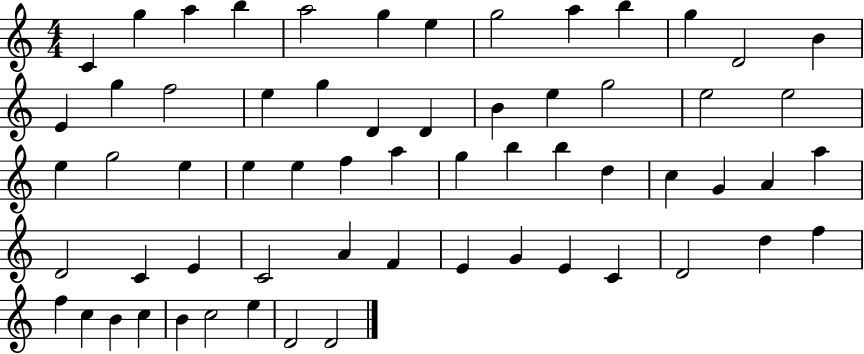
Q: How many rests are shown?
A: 0